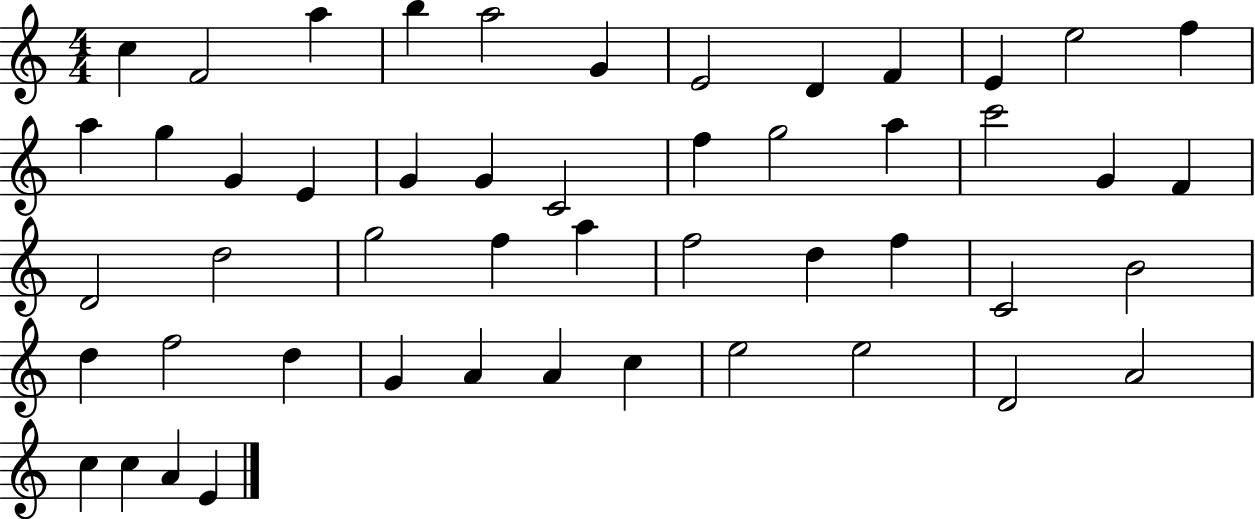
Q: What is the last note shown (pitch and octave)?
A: E4